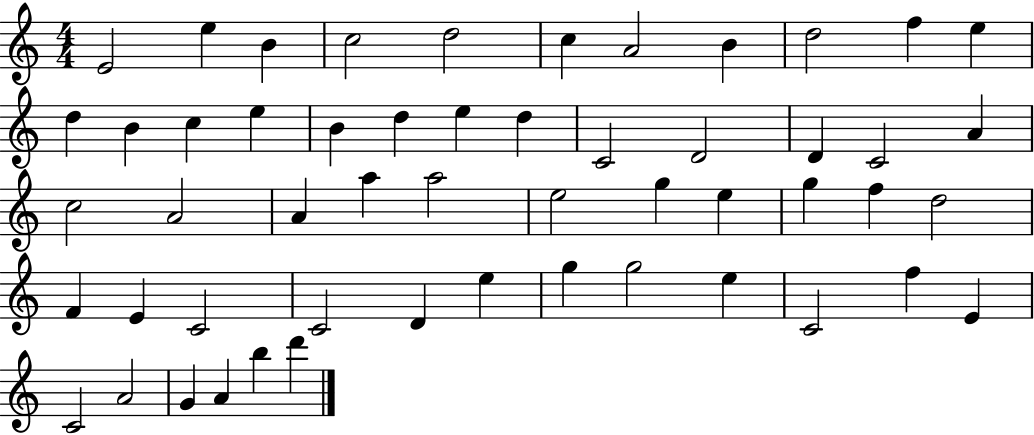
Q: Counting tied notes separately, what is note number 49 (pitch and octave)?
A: A4